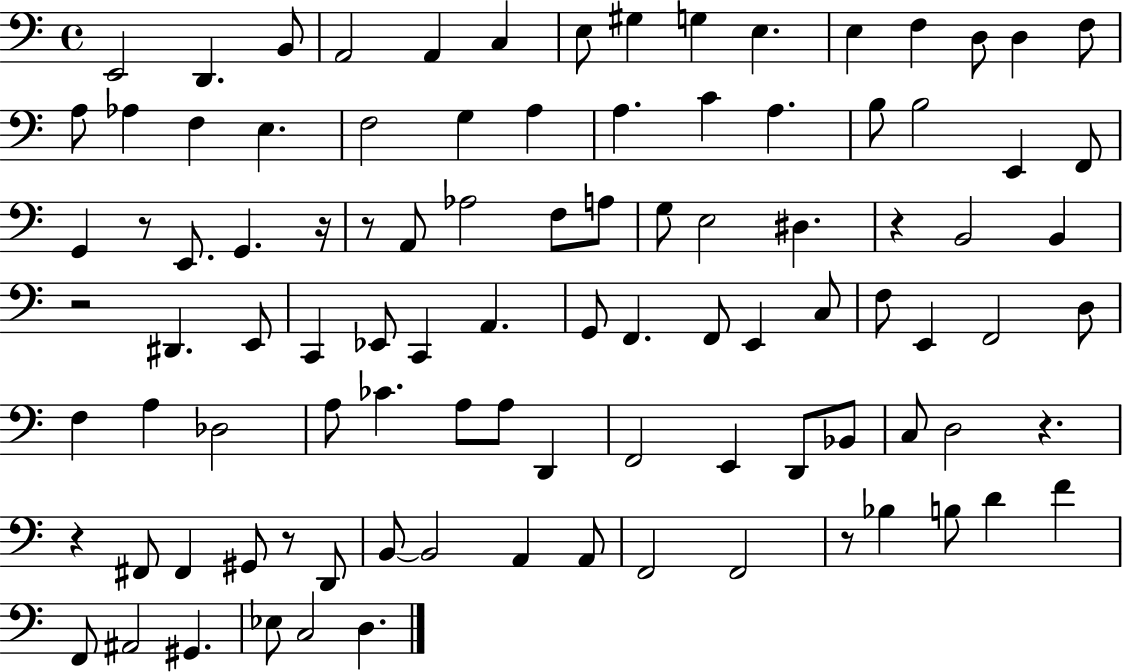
{
  \clef bass
  \time 4/4
  \defaultTimeSignature
  \key c \major
  e,2 d,4. b,8 | a,2 a,4 c4 | e8 gis4 g4 e4. | e4 f4 d8 d4 f8 | \break a8 aes4 f4 e4. | f2 g4 a4 | a4. c'4 a4. | b8 b2 e,4 f,8 | \break g,4 r8 e,8. g,4. r16 | r8 a,8 aes2 f8 a8 | g8 e2 dis4. | r4 b,2 b,4 | \break r2 dis,4. e,8 | c,4 ees,8 c,4 a,4. | g,8 f,4. f,8 e,4 c8 | f8 e,4 f,2 d8 | \break f4 a4 des2 | a8 ces'4. a8 a8 d,4 | f,2 e,4 d,8 bes,8 | c8 d2 r4. | \break r4 fis,8 fis,4 gis,8 r8 d,8 | b,8~ b,2 a,4 a,8 | f,2 f,2 | r8 bes4 b8 d'4 f'4 | \break f,8 ais,2 gis,4. | ees8 c2 d4. | \bar "|."
}